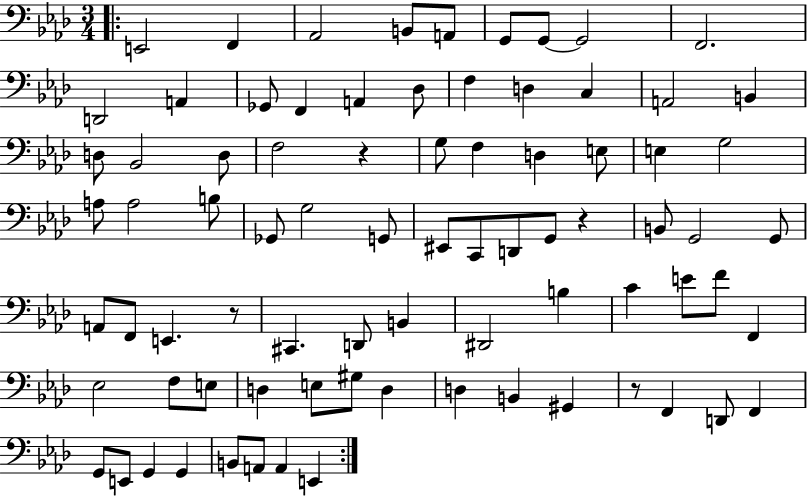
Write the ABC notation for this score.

X:1
T:
M:3/4
L:1/8
K:Ab clef=bass
|: =E,,4 F,,2 | A,,4 =B,, =A,, | G,, G,,- G,,4 | F,,6 |
=D,,4 =A,,2 | _G,, F,,2 =A,,2 D, | F,2 =D,2 C,2 | =A,,4 =B,,2 |
=D, B,,4 =D, | F,4 z2 | G, F,2 =D,2 =E, | =E,2 G,4 |
=A, =A,4 =B, | _G,, =G,4 =G,, | ^E,, C,, =D,, G,, z2 | =B,, G,,4 G,, |
=A,, F,, =E,,3 z | ^C,,3 =D,, =B,,2 | ^D,,4 =B,2 | C2 =E F F,,2 |
E,4 F, =E, | =D,2 =E, ^G, =D,2 | =D,2 =B,,2 ^G,,2 | z F,,2 =D,, F,,2 |
G,, =E,, G,,2 G,,2 | =B,, =A,, =A,,2 =E,,2 :|